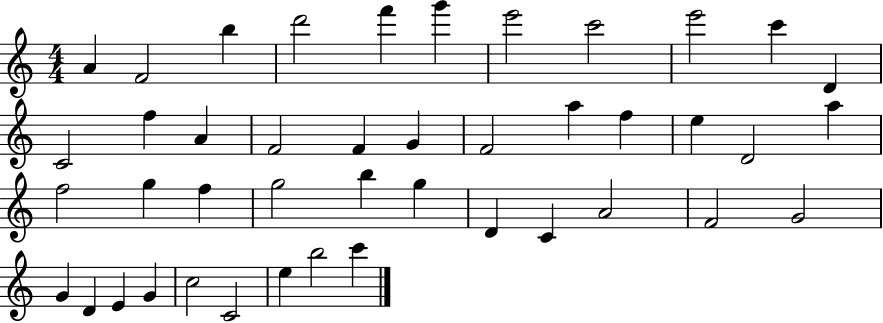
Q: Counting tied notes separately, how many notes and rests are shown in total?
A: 43